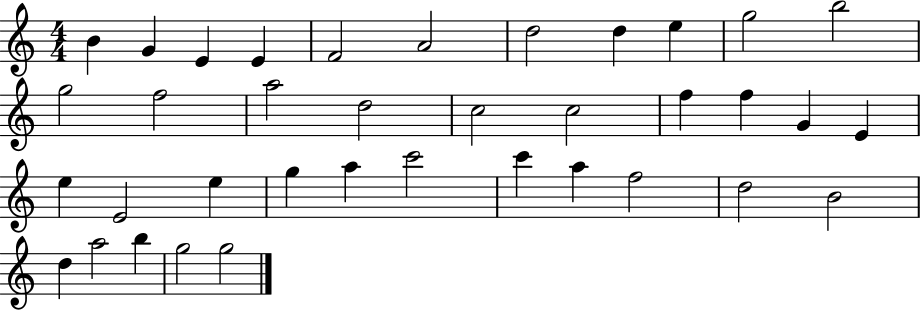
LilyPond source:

{
  \clef treble
  \numericTimeSignature
  \time 4/4
  \key c \major
  b'4 g'4 e'4 e'4 | f'2 a'2 | d''2 d''4 e''4 | g''2 b''2 | \break g''2 f''2 | a''2 d''2 | c''2 c''2 | f''4 f''4 g'4 e'4 | \break e''4 e'2 e''4 | g''4 a''4 c'''2 | c'''4 a''4 f''2 | d''2 b'2 | \break d''4 a''2 b''4 | g''2 g''2 | \bar "|."
}